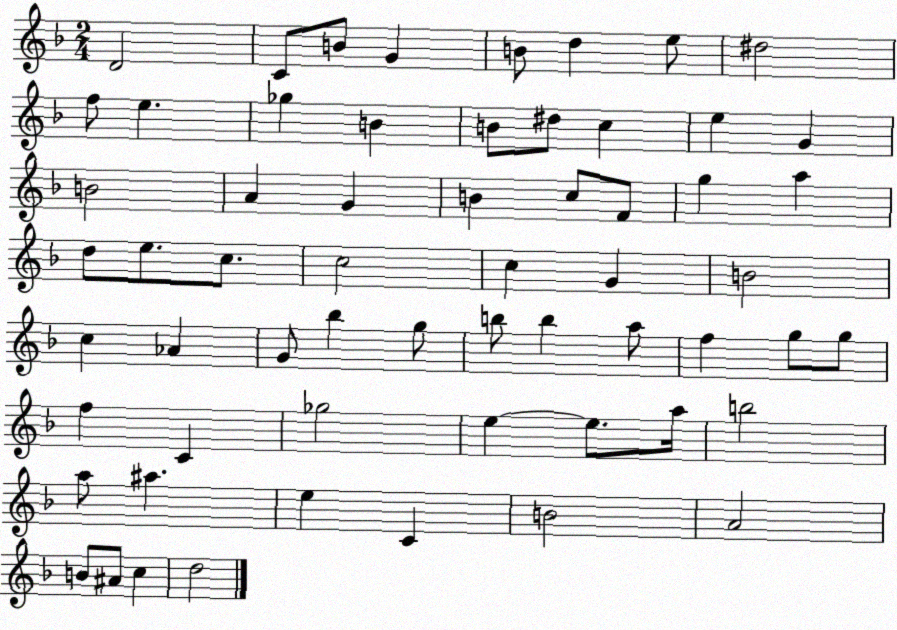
X:1
T:
M:2/4
L:1/8
K:F
D4 | C =B G2 | =B d2 e | ^d4 |
f e3 | _g2 =B2 | =B ^d c2 | e2 G2 |
=B4 | A2 G2 | =B2 c F | g2 a2 |
d e3/2 c3/2 | c4 | c2 G2 | =B4 |
c2 _A2 | G b2 g | =b =b2 a | f2 g g |
f2 C2 | _g4 | e2- e3/2 a/2 | =b4 |
a ^a3 | e2 C2 | =B4 | A4 |
=B ^A c2 | d4 |]